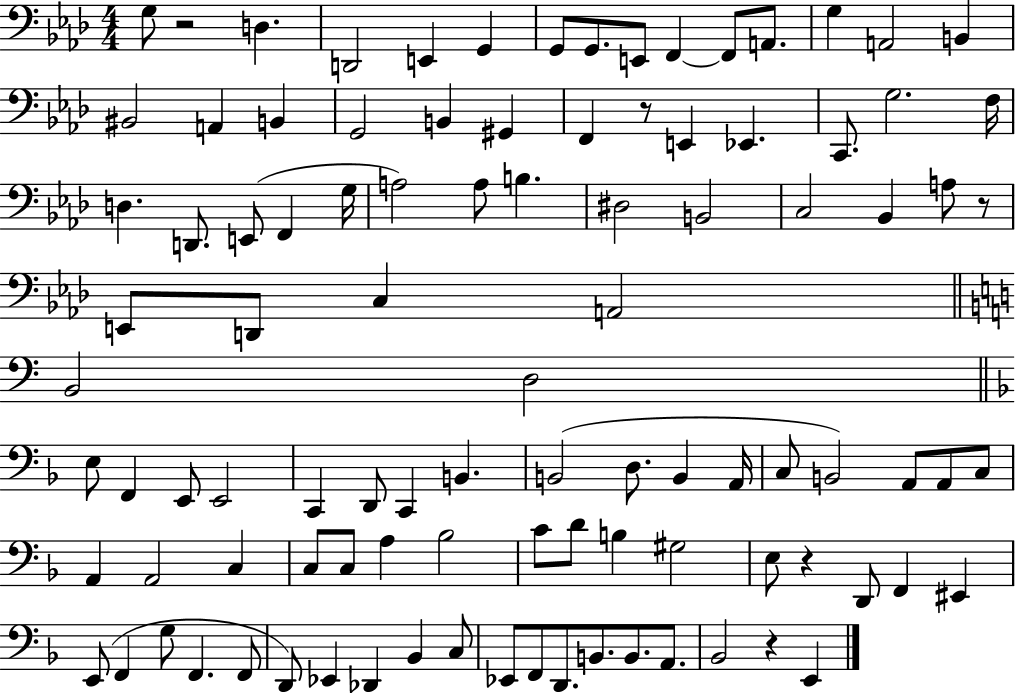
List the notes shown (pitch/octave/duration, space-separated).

G3/e R/h D3/q. D2/h E2/q G2/q G2/e G2/e. E2/e F2/q F2/e A2/e. G3/q A2/h B2/q B#2/h A2/q B2/q G2/h B2/q G#2/q F2/q R/e E2/q Eb2/q. C2/e. G3/h. F3/s D3/q. D2/e. E2/e F2/q G3/s A3/h A3/e B3/q. D#3/h B2/h C3/h Bb2/q A3/e R/e E2/e D2/e C3/q A2/h B2/h D3/h E3/e F2/q E2/e E2/h C2/q D2/e C2/q B2/q. B2/h D3/e. B2/q A2/s C3/e B2/h A2/e A2/e C3/e A2/q A2/h C3/q C3/e C3/e A3/q Bb3/h C4/e D4/e B3/q G#3/h E3/e R/q D2/e F2/q E#2/q E2/e F2/q G3/e F2/q. F2/e D2/e Eb2/q Db2/q Bb2/q C3/e Eb2/e F2/e D2/e. B2/e. B2/e. A2/e. Bb2/h R/q E2/q